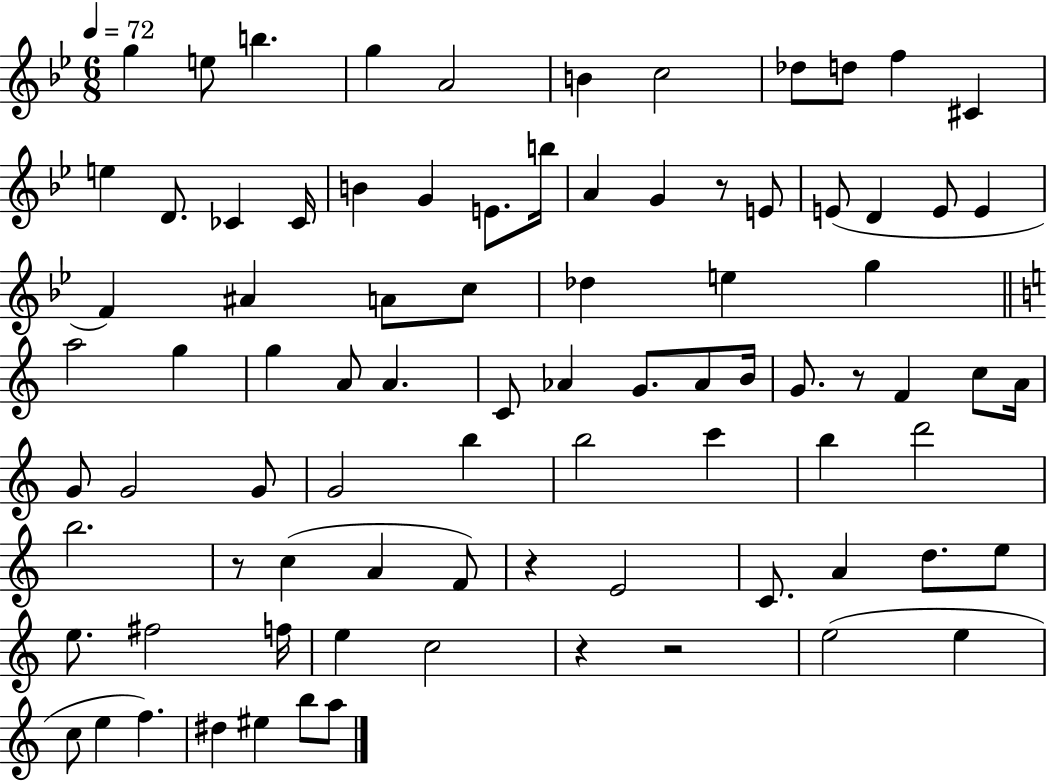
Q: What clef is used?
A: treble